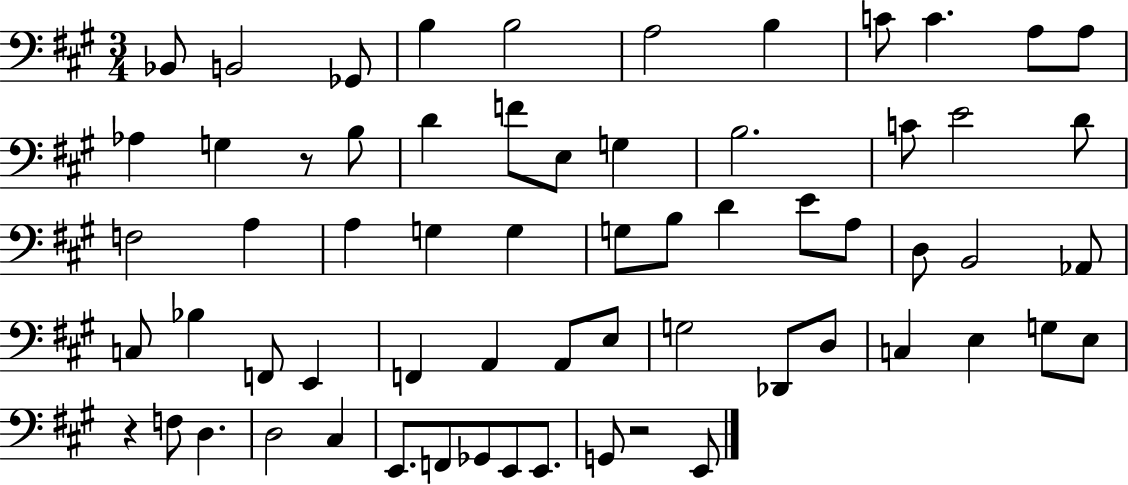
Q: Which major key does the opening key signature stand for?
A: A major